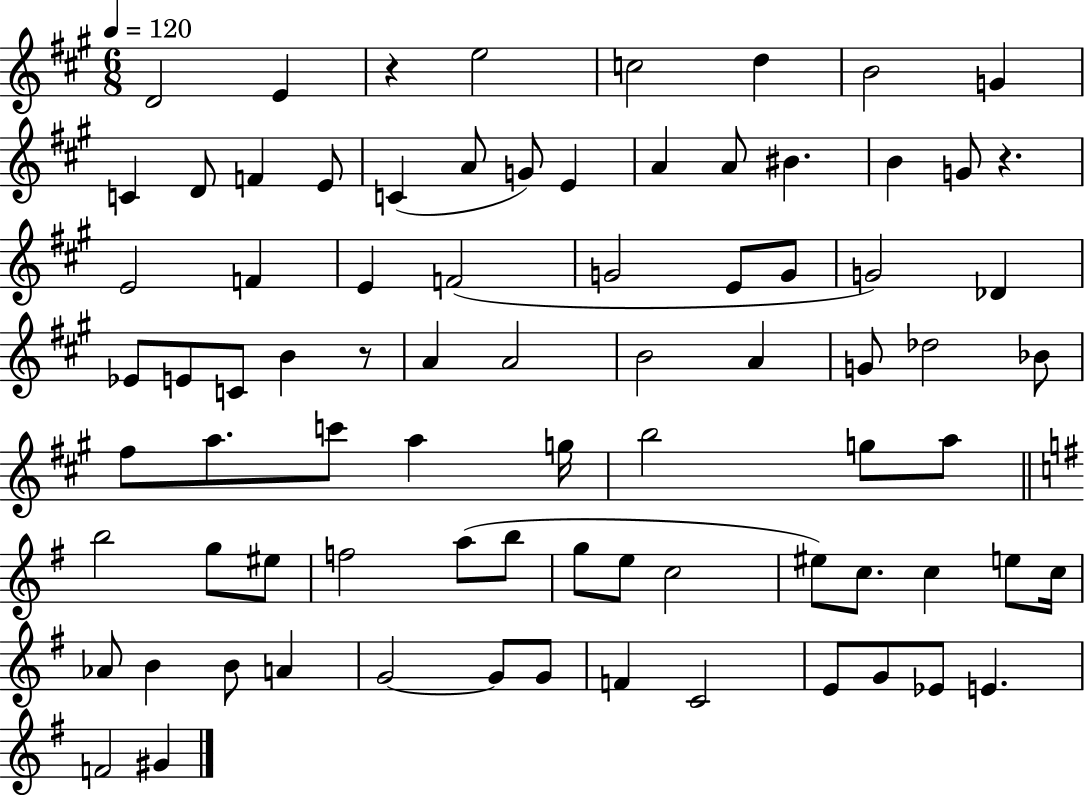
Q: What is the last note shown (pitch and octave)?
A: G#4